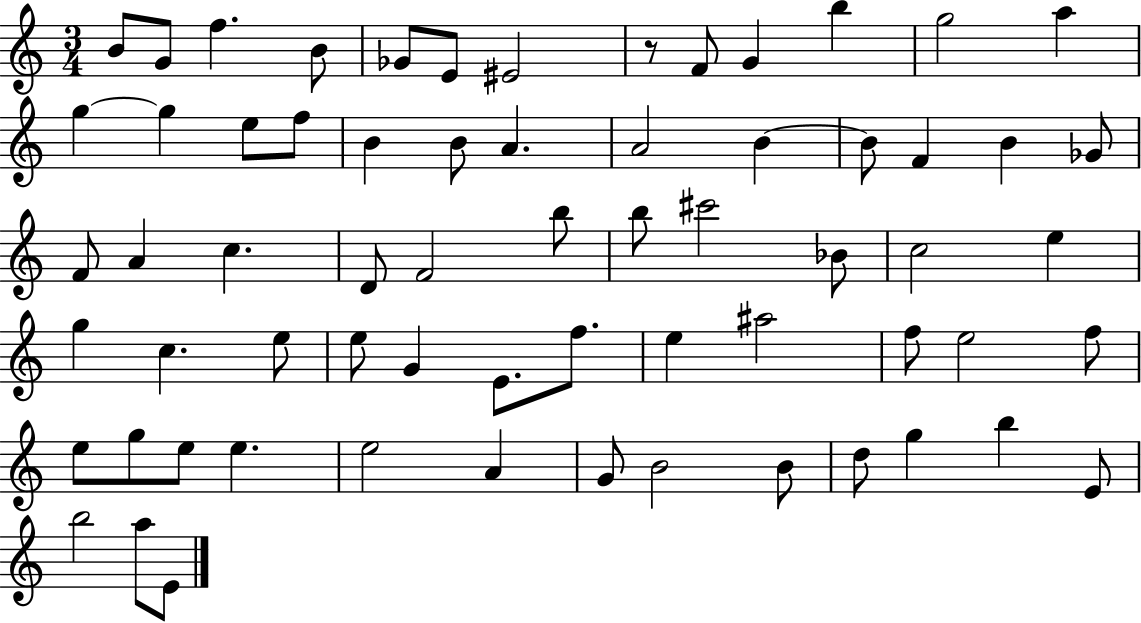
{
  \clef treble
  \numericTimeSignature
  \time 3/4
  \key c \major
  b'8 g'8 f''4. b'8 | ges'8 e'8 eis'2 | r8 f'8 g'4 b''4 | g''2 a''4 | \break g''4~ g''4 e''8 f''8 | b'4 b'8 a'4. | a'2 b'4~ | b'8 f'4 b'4 ges'8 | \break f'8 a'4 c''4. | d'8 f'2 b''8 | b''8 cis'''2 bes'8 | c''2 e''4 | \break g''4 c''4. e''8 | e''8 g'4 e'8. f''8. | e''4 ais''2 | f''8 e''2 f''8 | \break e''8 g''8 e''8 e''4. | e''2 a'4 | g'8 b'2 b'8 | d''8 g''4 b''4 e'8 | \break b''2 a''8 e'8 | \bar "|."
}